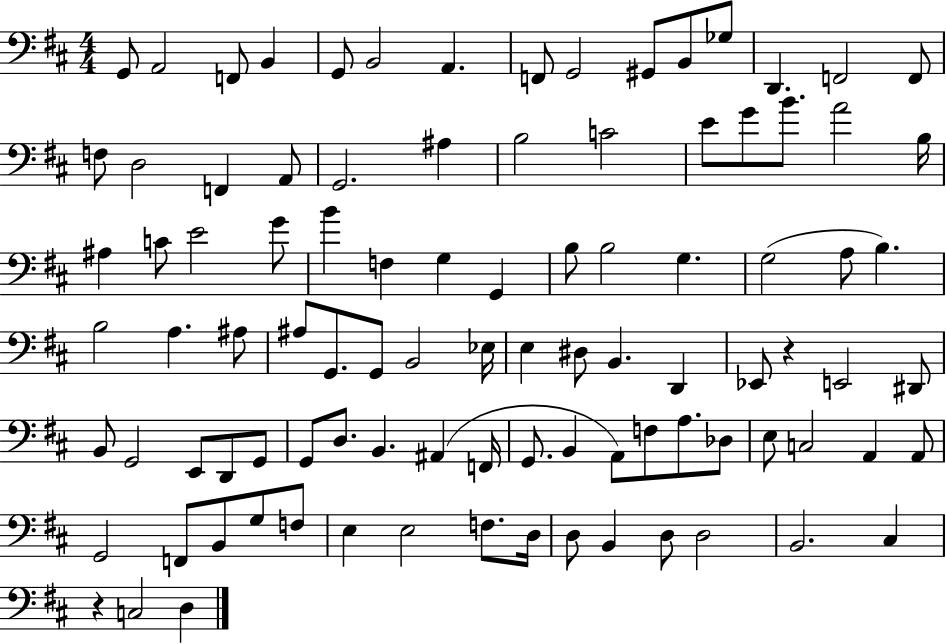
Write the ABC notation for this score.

X:1
T:
M:4/4
L:1/8
K:D clef=bass
G,, A,,4 =F,, B,,2 | G,, B,,4 A,,3 | =F,, G,,4 ^G,, B,, _G, | D,,3 =F,,4 =F,, |
=F, D,4 =F,,2 A,, | G,,6 ^A,2 | B,4 =C4 | E G B3/2 A4 B,/2 |
^A,2 =C E4 G | B2 =F,2 G,2 G,,2 | B, B,4 G,3 | (G,4 A, B,3) |
B,4 A,3 ^A, | ^A, G,,3/2 G,, B,,4 _E,/2 | E,2 ^D, B,,3 =D,,2 | _E,, z2 =E,,4 ^D,, |
B,, G,,4 E,, D,, G,, | G,, D,3/2 B,,3 (^A,,2 =F,,/2 | G,,3/2 B,,2 A,,) =F, A,3/2 _D, | E, =C,4 A,,2 A,, |
G,,4 =F,, B,, G, =F, | E,2 E,4 =F,3/2 D,/2 | D, B,,2 D, D,4 | B,,6 C,2 |
z2 =C,4 D,2 |]